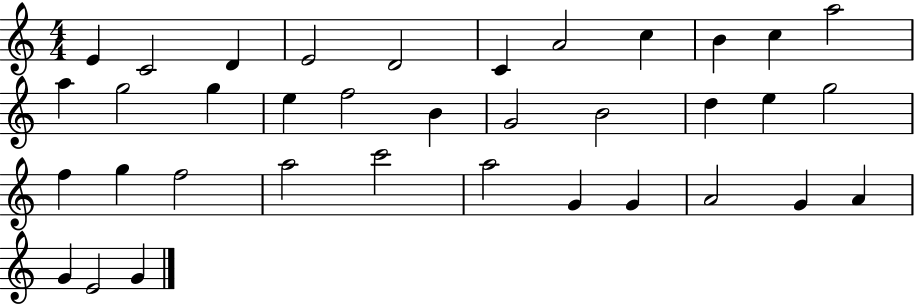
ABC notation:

X:1
T:
M:4/4
L:1/8
K:C
E2 C4 D2 | E4 D4 | C2 A4 c2 | B2 c2 a4 |
a2 g4 g2 | e2 f4 B2 | G4 B4 | d2 e2 g4 |
f2 g2 f4 | a4 c'4 | a4 G2 G2 | A4 G2 A2 |
G2 E4 G2 |]